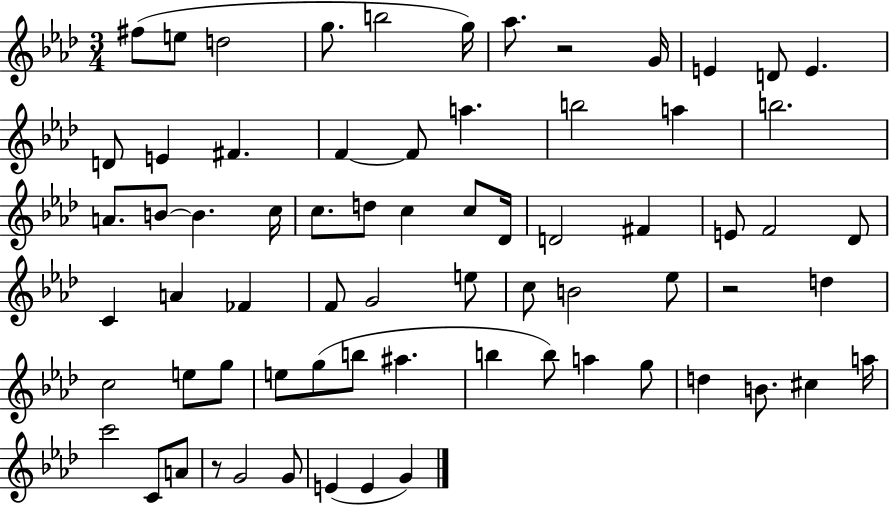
F#5/e E5/e D5/h G5/e. B5/h G5/s Ab5/e. R/h G4/s E4/q D4/e E4/q. D4/e E4/q F#4/q. F4/q F4/e A5/q. B5/h A5/q B5/h. A4/e. B4/e B4/q. C5/s C5/e. D5/e C5/q C5/e Db4/s D4/h F#4/q E4/e F4/h Db4/e C4/q A4/q Fb4/q F4/e G4/h E5/e C5/e B4/h Eb5/e R/h D5/q C5/h E5/e G5/e E5/e G5/e B5/e A#5/q. B5/q B5/e A5/q G5/e D5/q B4/e. C#5/q A5/s C6/h C4/e A4/e R/e G4/h G4/e E4/q E4/q G4/q